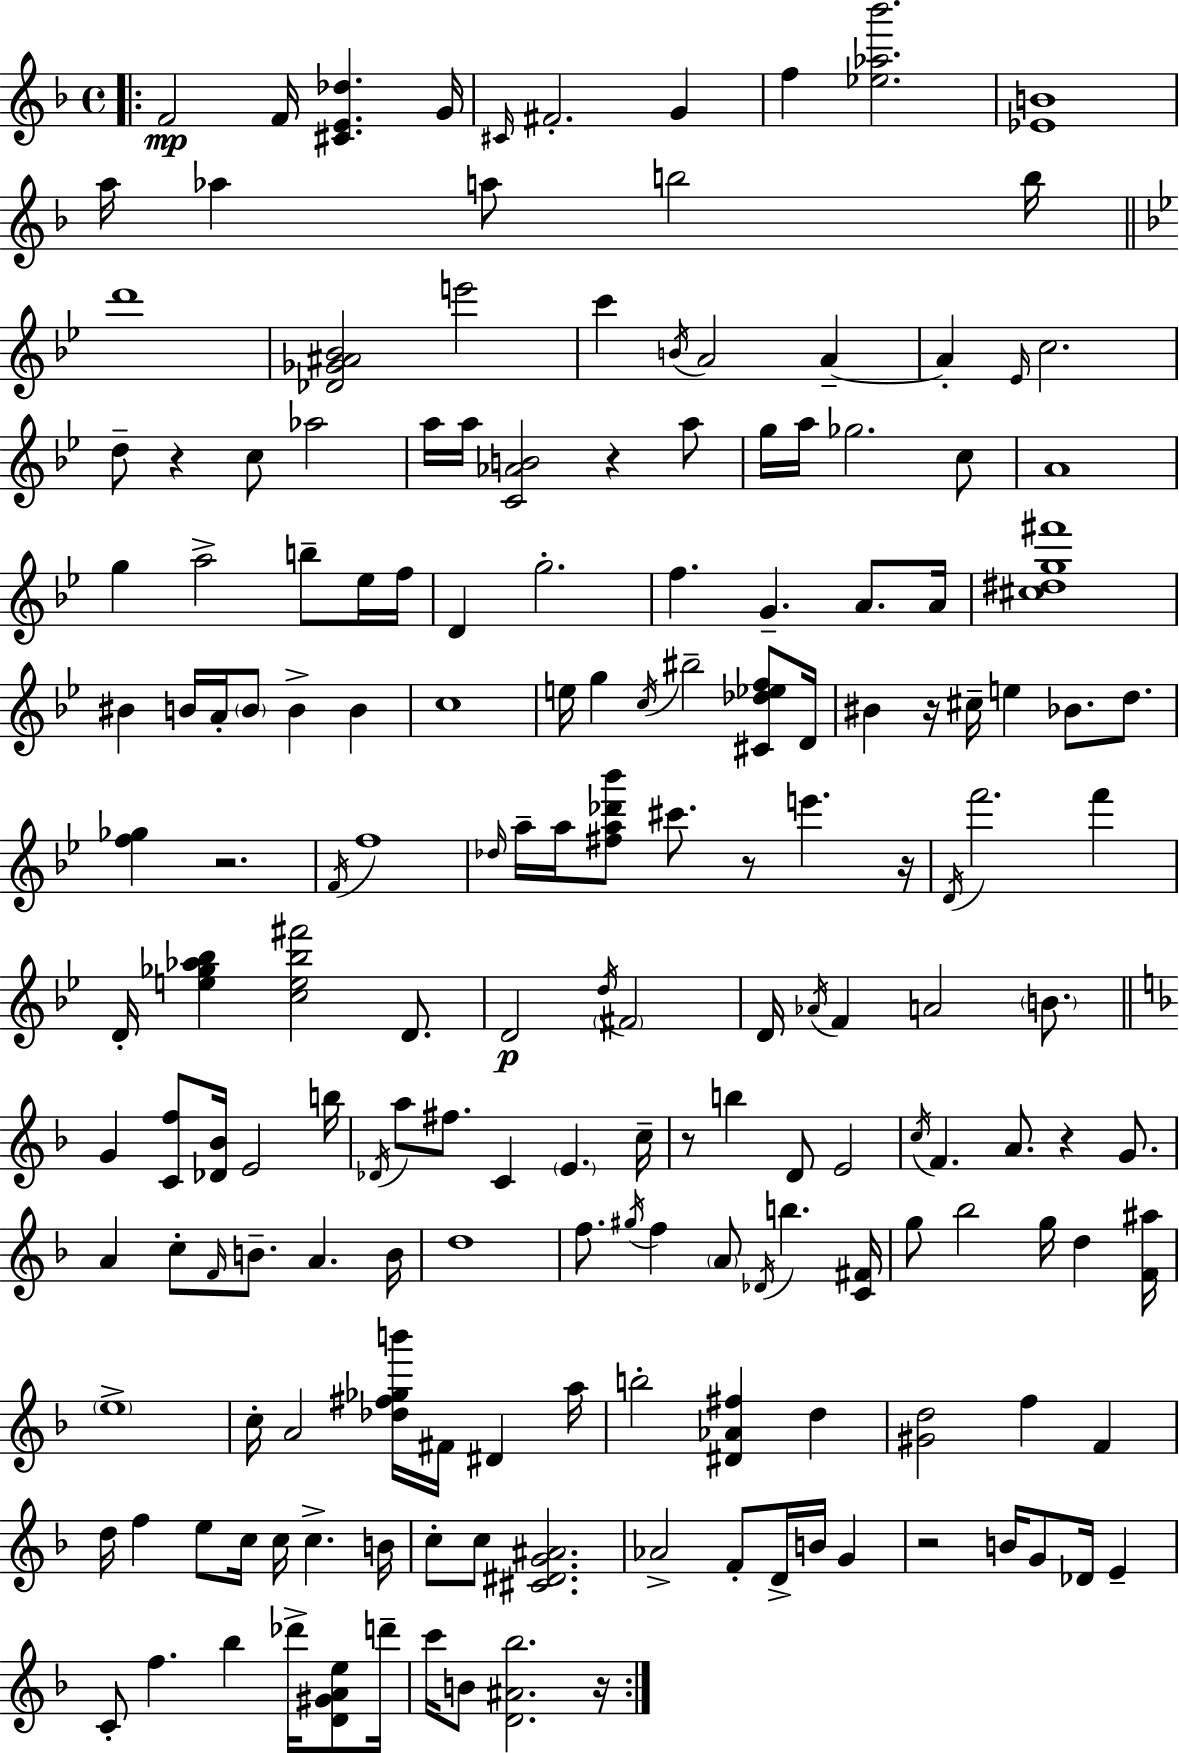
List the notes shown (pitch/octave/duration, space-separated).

F4/h F4/s [C#4,E4,Db5]/q. G4/s {C#4/s} F#4/h. G4/q F5/q [Eb5,Ab5,Bb6]/h. [Eb4,B4]/w A5/s Ab5/q A5/e B5/h B5/s D6/w [Db4,Gb4,A#4,Bb4]/h E6/h C6/q {B4/s} A4/h A4/q A4/q {Eb4/s} C5/h. D5/e R/q C5/e Ab5/h A5/s A5/s [C4,Ab4,B4]/h R/q A5/e G5/s A5/s Gb5/h. C5/e A4/w G5/q A5/h B5/e Eb5/s F5/s D4/q G5/h. F5/q. G4/q. A4/e. A4/s [C#5,D#5,G5,F#6]/w B#4/q B4/s A4/s B4/e B4/q B4/q C5/w E5/s G5/q {C5/s} B#5/h [C#4,Db5,Eb5,F5]/e D4/s B#4/q R/s C#5/s E5/q Bb4/e. D5/e. [F5,Gb5]/q R/h. {F4/s} F5/w {Db5/s} A5/s A5/s [F#5,A5,Db6,Bb6]/e C#6/e. R/e E6/q. R/s {D4/s} F6/h. F6/q D4/s [E5,Gb5,Ab5,Bb5]/q [C5,E5,Bb5,F#6]/h D4/e. D4/h {D5/s} F#4/h D4/s {Ab4/s} F4/q A4/h B4/e. G4/q [C4,F5]/e [Db4,Bb4]/s E4/h B5/s {Db4/s} A5/e F#5/e. C4/q E4/q. C5/s R/e B5/q D4/e E4/h {C5/s} F4/q. A4/e. R/q G4/e. A4/q C5/e {F4/s} B4/e. A4/q. B4/s D5/w F5/e. {G#5/s} F5/q A4/e {Db4/s} B5/q. [C4,F#4]/s G5/e Bb5/h G5/s D5/q [F4,A#5]/s E5/w C5/s A4/h [Db5,F#5,Gb5,B6]/s F#4/s D#4/q A5/s B5/h [D#4,Ab4,F#5]/q D5/q [G#4,D5]/h F5/q F4/q D5/s F5/q E5/e C5/s C5/s C5/q. B4/s C5/e C5/e [C#4,D#4,G4,A#4]/h. Ab4/h F4/e D4/s B4/s G4/q R/h B4/s G4/e Db4/s E4/q C4/e F5/q. Bb5/q Db6/s [D4,G#4,A4,E5]/e D6/s C6/s B4/e [D4,A#4,Bb5]/h. R/s